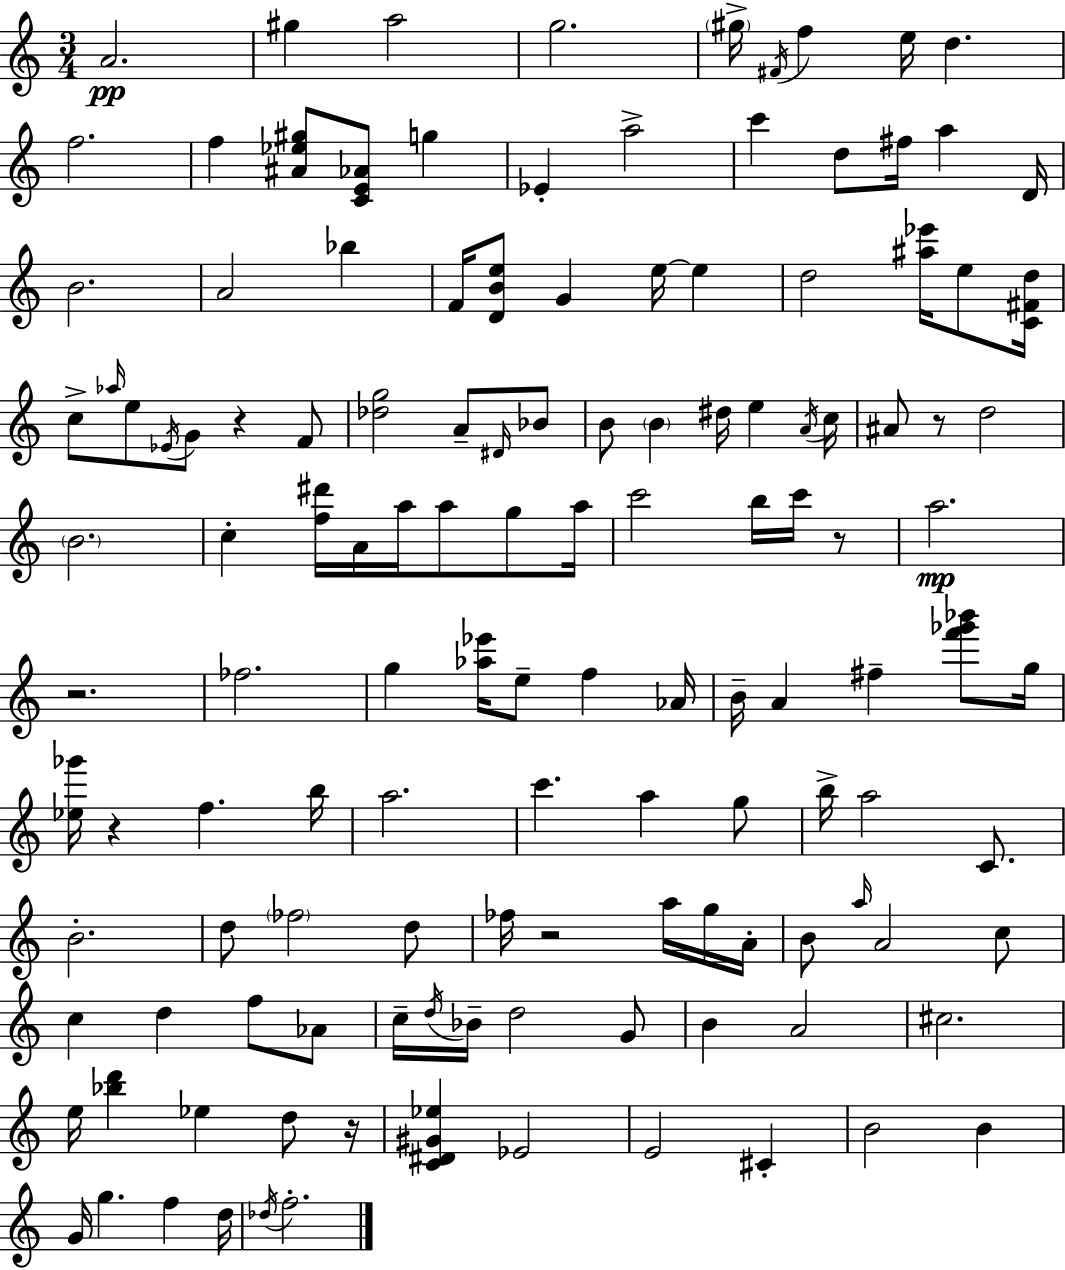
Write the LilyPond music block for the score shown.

{
  \clef treble
  \numericTimeSignature
  \time 3/4
  \key a \minor
  a'2.\pp | gis''4 a''2 | g''2. | \parenthesize gis''16-> \acciaccatura { fis'16 } f''4 e''16 d''4. | \break f''2. | f''4 <ais' ees'' gis''>8 <c' e' aes'>8 g''4 | ees'4-. a''2-> | c'''4 d''8 fis''16 a''4 d'16 | \break b'2. | a'2 bes''4 | f'16 <d' b' e''>8 g'4 e''16~ e''4 | d''2 <ais'' ees'''>16 e''8 <c' fis' d''>16 | \break c''8-> \grace { aes''16 } e''8 \acciaccatura { ees'16 } g'8 r4 f'8 | <des'' g''>2 a'8-- \grace { dis'16 } bes'8 | b'8 \parenthesize b'4 dis''16 e''4 \acciaccatura { a'16 } c''16 | ais'8 r8 d''2 | \break \parenthesize b'2. | c''4-. <f'' dis'''>16 a'16 a''16 a''8 g''8 a''16 | c'''2 b''16 c'''16 r8 | a''2.\mp | \break r2. | fes''2. | g''4 <aes'' ees'''>16 e''8-- f''4 aes'16 | b'16-- a'4 fis''4-- <f''' ges''' bes'''>8 g''16 | \break <ees'' ges'''>16 r4 f''4. b''16 | a''2. | c'''4. a''4 g''8 | b''16-> a''2 c'8. | \break b'2.-. | d''8 \parenthesize fes''2 d''8 | fes''16 r2 a''16 g''16 a'16-. | b'8 \grace { a''16 } a'2 c''8 | \break c''4 d''4 f''8 aes'8 | c''16-- \acciaccatura { d''16 } bes'16-- d''2 g'8 | b'4 a'2 | cis''2. | \break e''16 <bes'' d'''>4 ees''4 d''8 r16 | <c' dis' gis' ees''>4 ees'2 | e'2 cis'4-. | b'2 b'4 | \break g'16 g''4. f''4 d''16 | \acciaccatura { des''16 } f''2.-. | \bar "|."
}